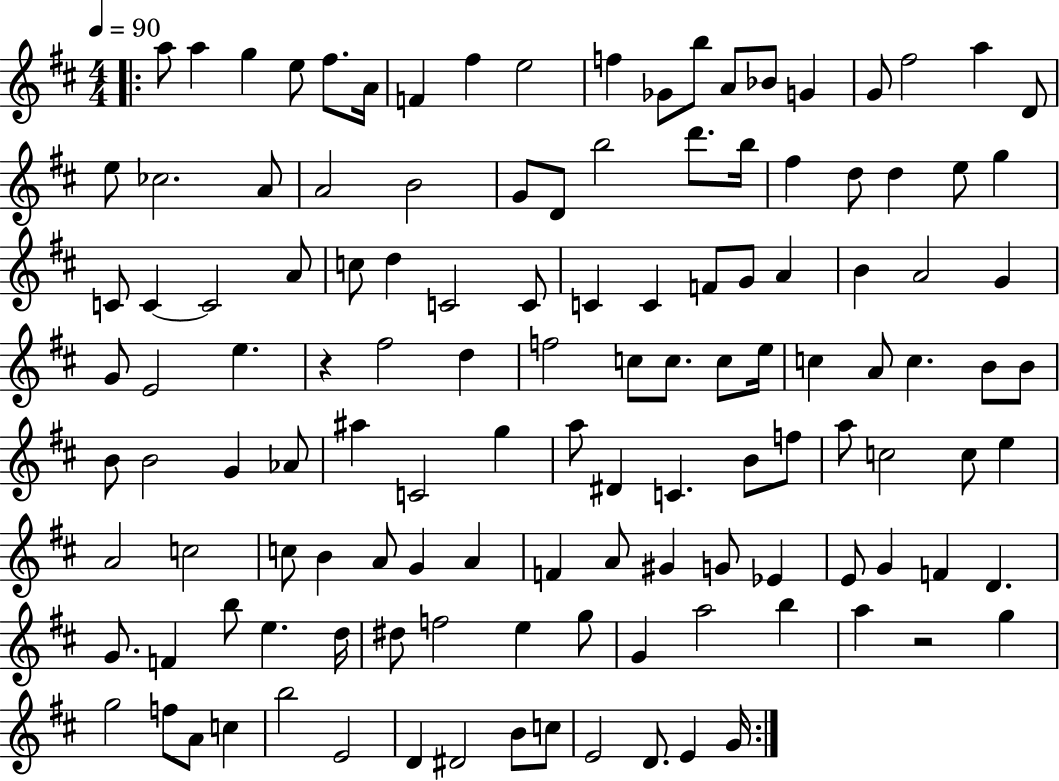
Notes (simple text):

A5/e A5/q G5/q E5/e F#5/e. A4/s F4/q F#5/q E5/h F5/q Gb4/e B5/e A4/e Bb4/e G4/q G4/e F#5/h A5/q D4/e E5/e Cb5/h. A4/e A4/h B4/h G4/e D4/e B5/h D6/e. B5/s F#5/q D5/e D5/q E5/e G5/q C4/e C4/q C4/h A4/e C5/e D5/q C4/h C4/e C4/q C4/q F4/e G4/e A4/q B4/q A4/h G4/q G4/e E4/h E5/q. R/q F#5/h D5/q F5/h C5/e C5/e. C5/e E5/s C5/q A4/e C5/q. B4/e B4/e B4/e B4/h G4/q Ab4/e A#5/q C4/h G5/q A5/e D#4/q C4/q. B4/e F5/e A5/e C5/h C5/e E5/q A4/h C5/h C5/e B4/q A4/e G4/q A4/q F4/q A4/e G#4/q G4/e Eb4/q E4/e G4/q F4/q D4/q. G4/e. F4/q B5/e E5/q. D5/s D#5/e F5/h E5/q G5/e G4/q A5/h B5/q A5/q R/h G5/q G5/h F5/e A4/e C5/q B5/h E4/h D4/q D#4/h B4/e C5/e E4/h D4/e. E4/q G4/s